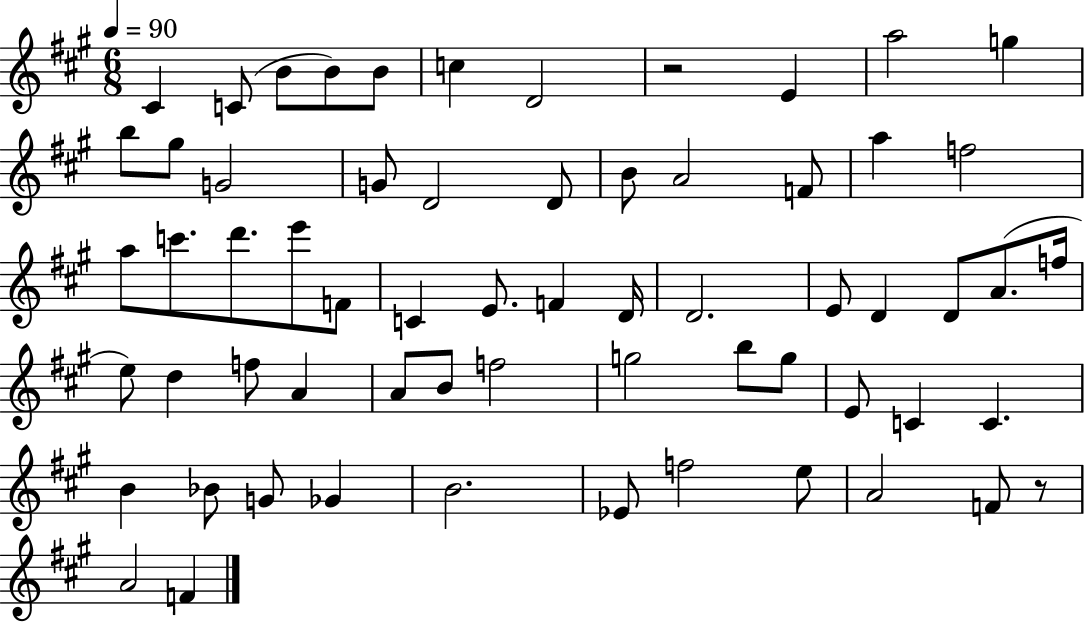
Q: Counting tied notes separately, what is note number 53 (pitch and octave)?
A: Gb4